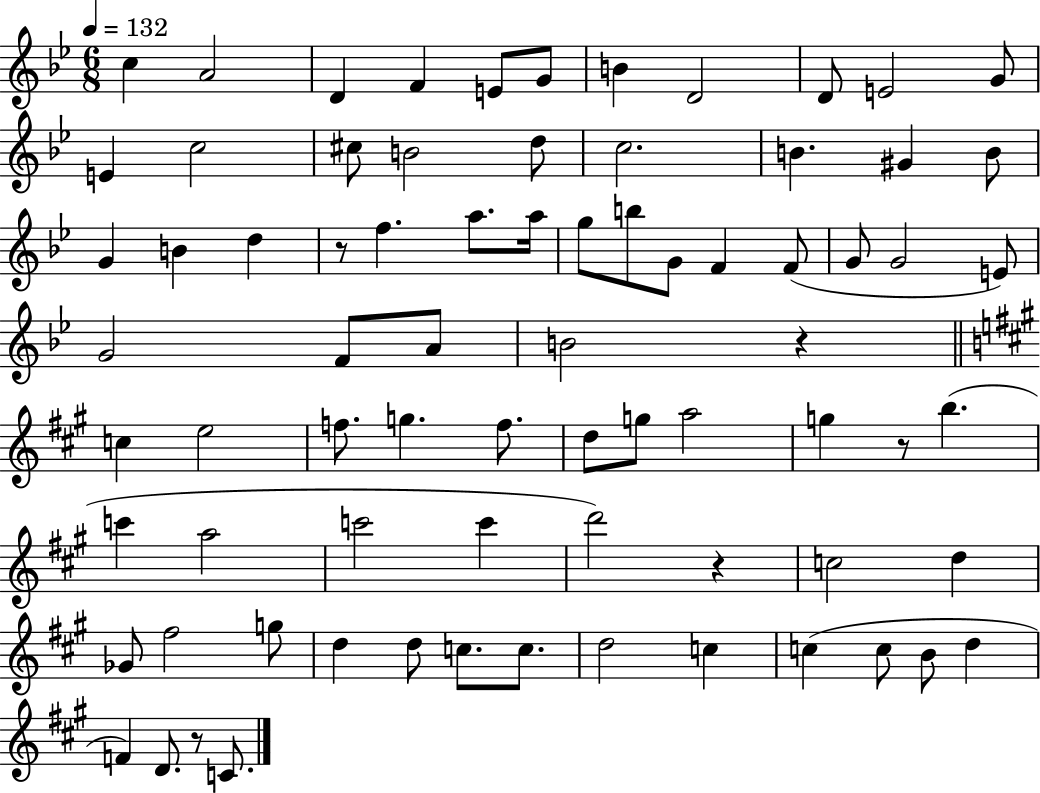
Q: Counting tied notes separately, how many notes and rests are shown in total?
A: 76